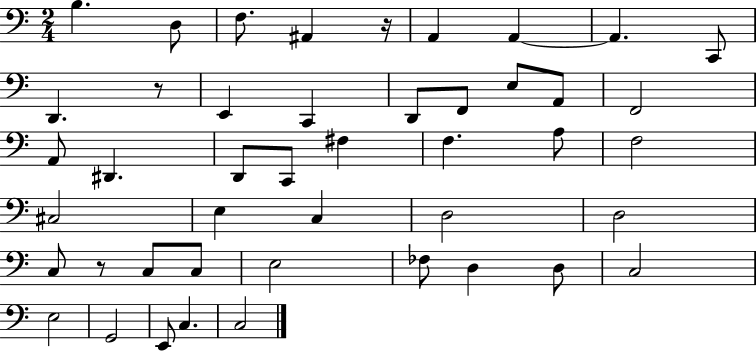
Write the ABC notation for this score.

X:1
T:
M:2/4
L:1/8
K:C clef=bass
B,3 D, | F,3/2 ^A,,2 z/2 | A,,2 A,,2- | A,,3 C,, |
D,,3 z | E,,2 C,,2 | D,, F,, E, A,, | F,,4 |
A,, ^D,,3 | D,, C,, ^F,2 | F,3 A, | F,4 |
^C,4 | E,2 C,2 | D,4 | D,4 |
C, z C, C, | E,4 | _F, D,2 D, | C,4 |
E,4 | G,,4 | E,, C,3 | C,4 |]